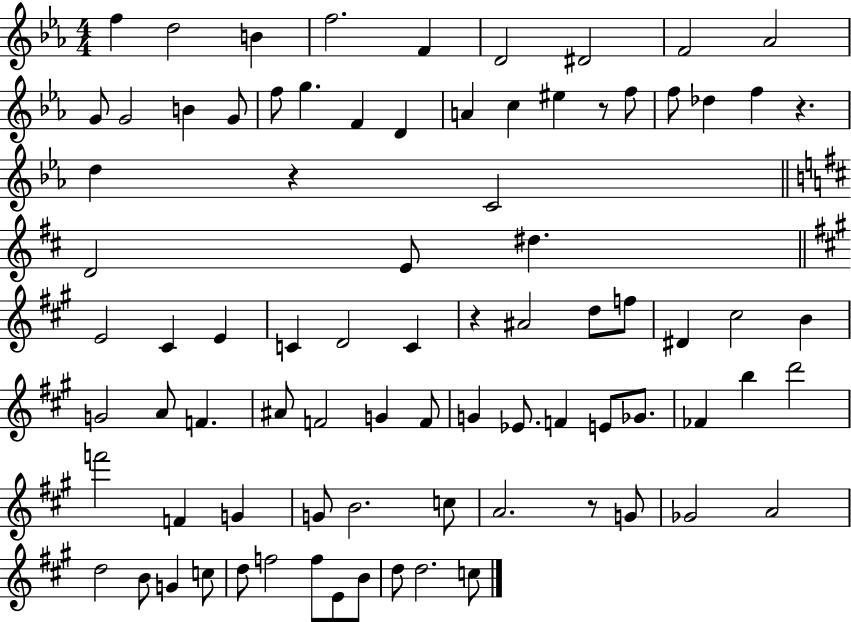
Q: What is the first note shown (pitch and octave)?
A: F5